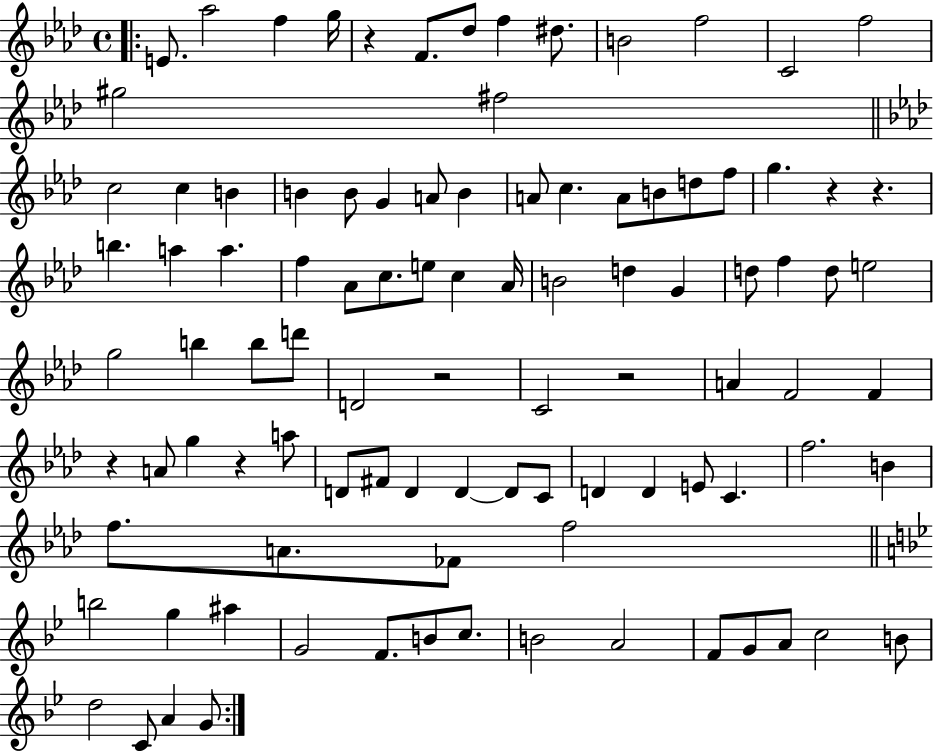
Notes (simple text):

E4/e. Ab5/h F5/q G5/s R/q F4/e. Db5/e F5/q D#5/e. B4/h F5/h C4/h F5/h G#5/h F#5/h C5/h C5/q B4/q B4/q B4/e G4/q A4/e B4/q A4/e C5/q. A4/e B4/e D5/e F5/e G5/q. R/q R/q. B5/q. A5/q A5/q. F5/q Ab4/e C5/e. E5/e C5/q Ab4/s B4/h D5/q G4/q D5/e F5/q D5/e E5/h G5/h B5/q B5/e D6/e D4/h R/h C4/h R/h A4/q F4/h F4/q R/q A4/e G5/q R/q A5/e D4/e F#4/e D4/q D4/q D4/e C4/e D4/q D4/q E4/e C4/q. F5/h. B4/q F5/e. A4/e. Fb4/e F5/h B5/h G5/q A#5/q G4/h F4/e. B4/e C5/e. B4/h A4/h F4/e G4/e A4/e C5/h B4/e D5/h C4/e A4/q G4/e